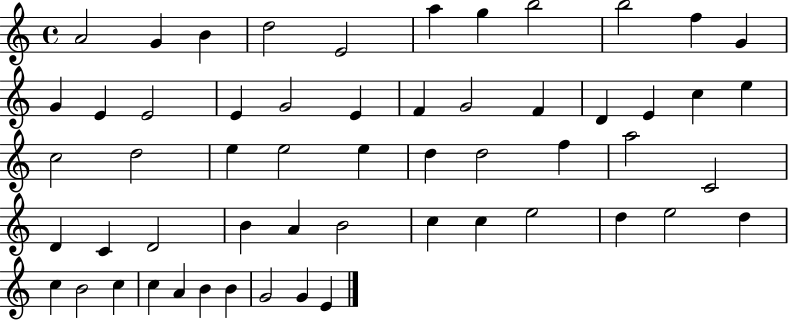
{
  \clef treble
  \time 4/4
  \defaultTimeSignature
  \key c \major
  a'2 g'4 b'4 | d''2 e'2 | a''4 g''4 b''2 | b''2 f''4 g'4 | \break g'4 e'4 e'2 | e'4 g'2 e'4 | f'4 g'2 f'4 | d'4 e'4 c''4 e''4 | \break c''2 d''2 | e''4 e''2 e''4 | d''4 d''2 f''4 | a''2 c'2 | \break d'4 c'4 d'2 | b'4 a'4 b'2 | c''4 c''4 e''2 | d''4 e''2 d''4 | \break c''4 b'2 c''4 | c''4 a'4 b'4 b'4 | g'2 g'4 e'4 | \bar "|."
}